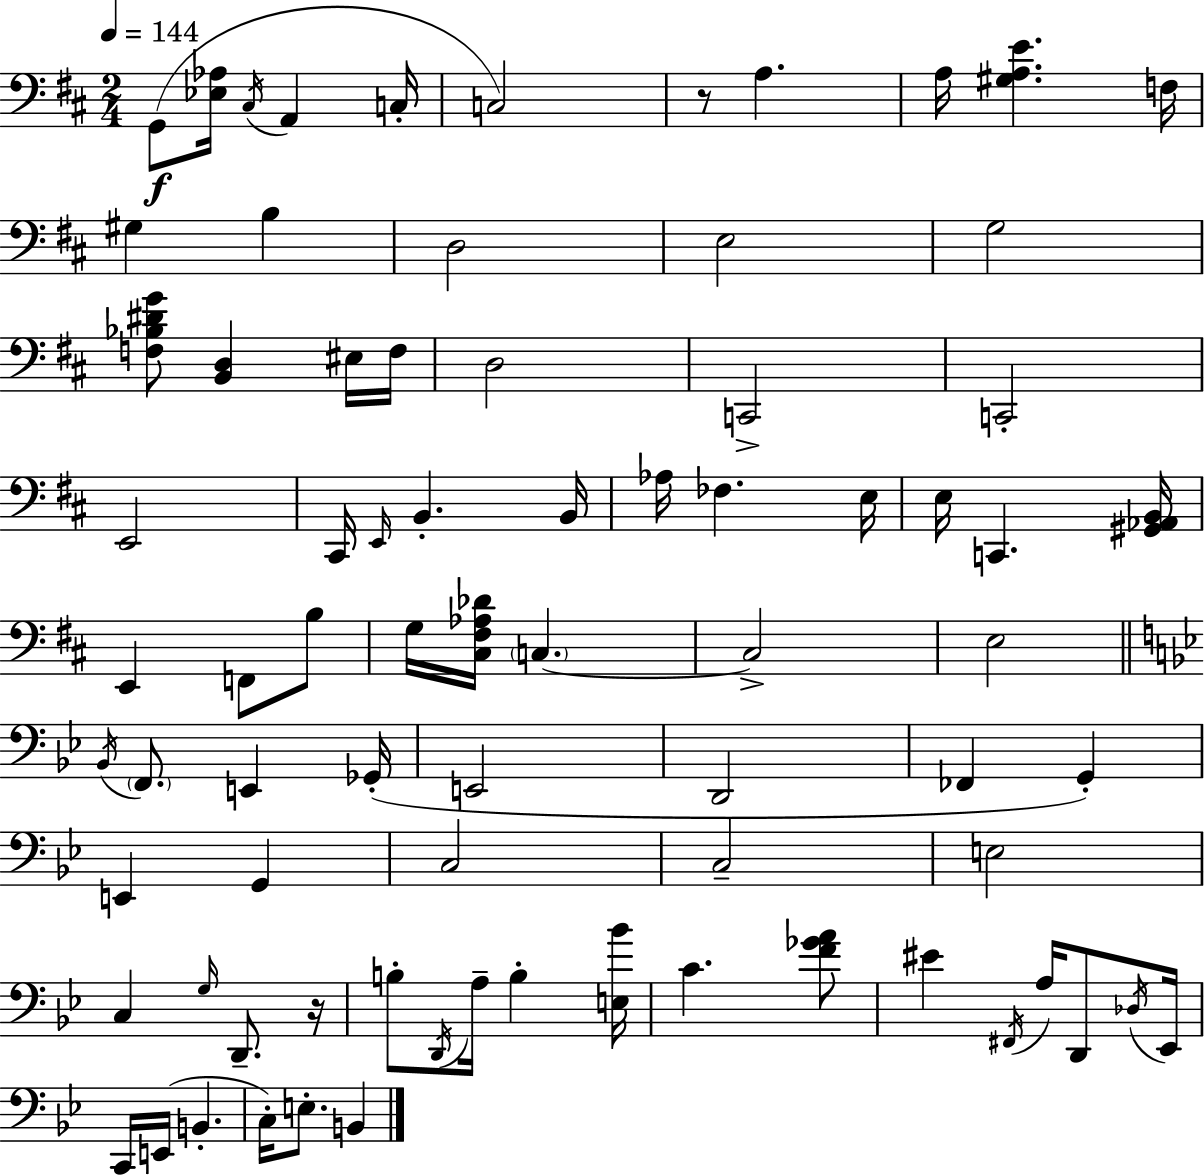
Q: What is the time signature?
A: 2/4